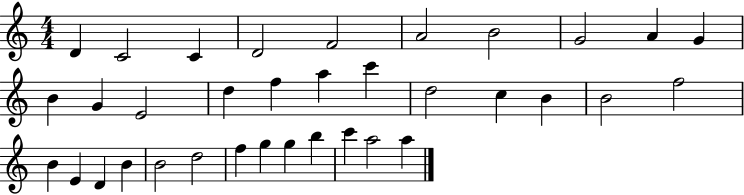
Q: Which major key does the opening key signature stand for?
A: C major